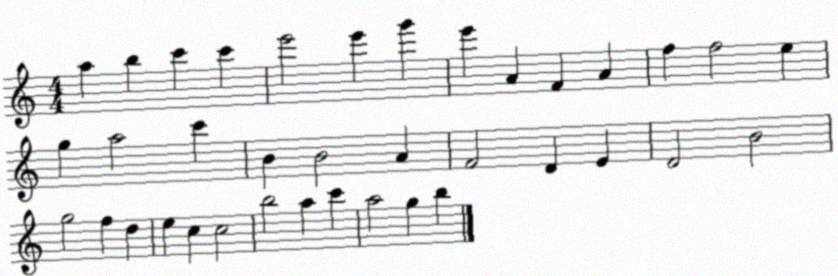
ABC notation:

X:1
T:
M:4/4
L:1/8
K:C
a2 b2 c'2 c'2 | e'4 e'2 g'2 | e'2 A2 F2 A2 | f2 f4 e2 |
g2 a4 c'2 | B2 B4 A2 | F4 D2 E2 | D4 B4 |
g4 f2 d2 | e2 c2 c4 | b4 a2 c'2 | a4 g2 b2 |]